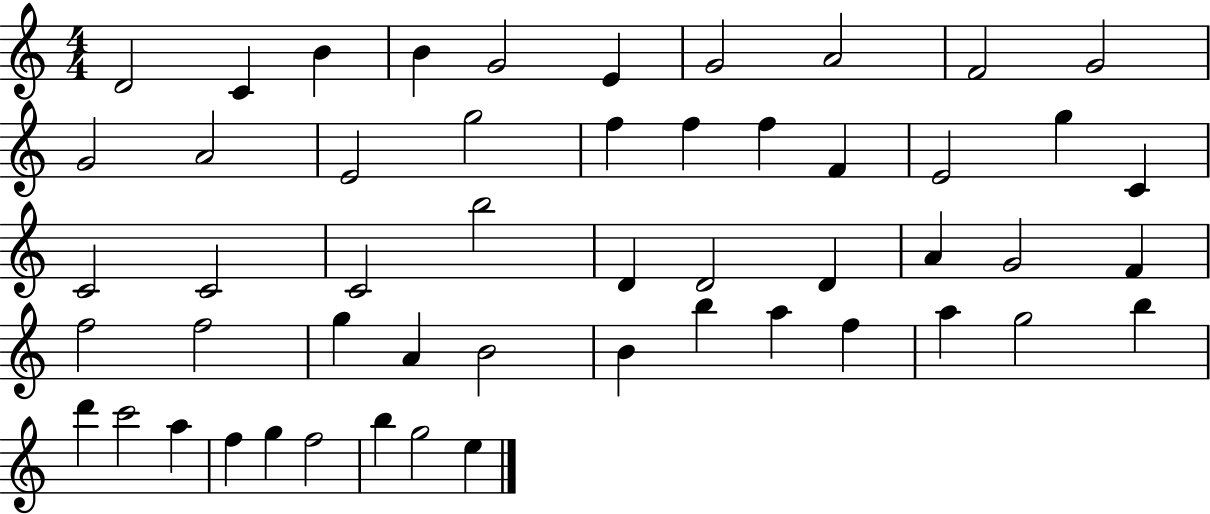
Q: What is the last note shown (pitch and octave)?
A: E5